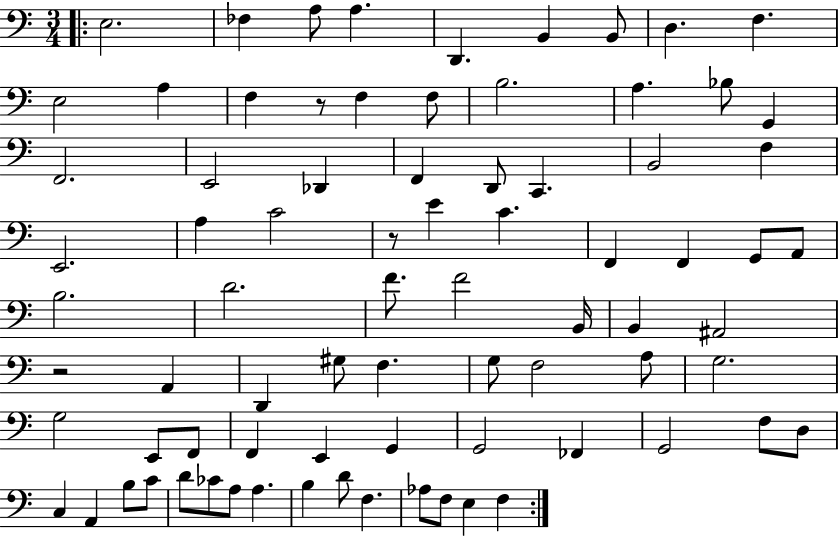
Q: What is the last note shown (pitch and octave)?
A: F3